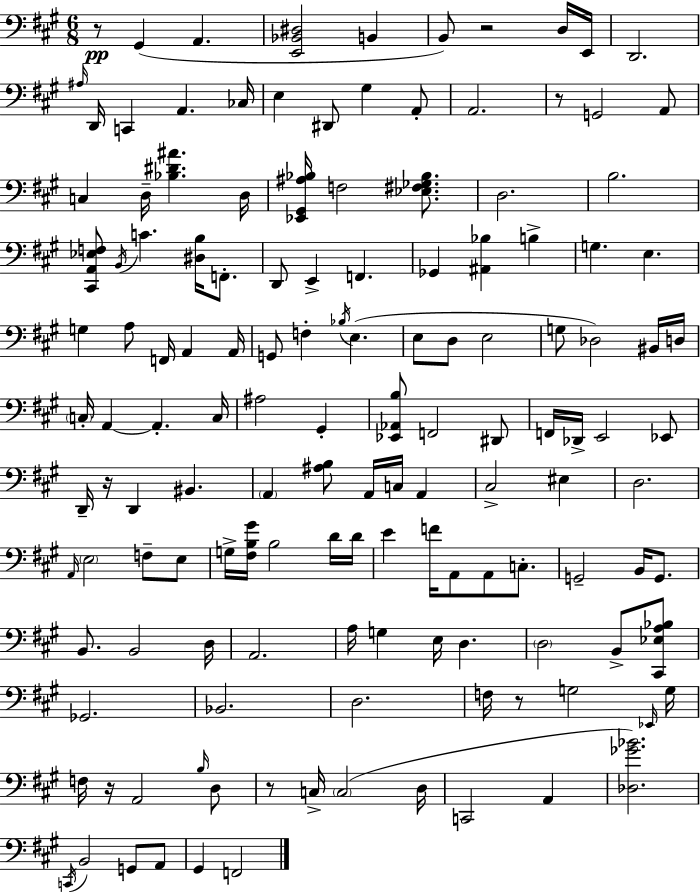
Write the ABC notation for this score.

X:1
T:
M:6/8
L:1/8
K:A clef=bass
!pp!z (G,,2 A,,3 | [E,,_B,,^D,]4 =B,,2 | B,,) z4 D,/2 E,,/2 | D,,6 |
{^A,/2} D,,/2 =C,,2 =A,,3 _C,/2 | E,2 ^D,, G,2 .A,, | A,,6 | z =G,,4 A,, |
=C,2 !tenuto!D,/2 [_B,^D^A]3 =D,/2 | [_E,,G,,^A,_B,]/2 =F,4 [_E,^F,_G,_B,]3/2 | D,6 | B,6 |
[C,,A,,_E,=F,] {/B,,/2} =C3 [^D,B,]/2 .=F,,3/2 | D,, !accent!E,,2 =F,,3 | _G,,2 [^A,,_B,]2 !accent!=B,2 | =G,3 E,3 |
=G,2 A, =F,,/2 A,,2 A,,/2 | =G,, .=F,2 {/_B,/2} (E,3 | E, D, E,4 | =G, _D,4) ^B,,/2 =D,/2 |
.=C,/2 A,,2- .A,,3 =C,/2 | ^A,4 .G,,2 | [_E,,_A,,B,] =F,,4 ^D,, | =F,,/2 !accent!_D,,/2 E,,4 _E,, |
!tenuto!D,,/2 z/2 D,,2 ^B,,3 | A,,2 [^A,B,] =A,,/2 =C,/2 =A,,2 | !accent!C,4 ^E,2 | D,6 |
{A,,/2} E,4 !tenuto!=F, E, | !accent!=G,/2 [F,B,^G]/2 B,4 D/2 D/2 | E2 =F/2 A,, A,, .=C,3/2 | !tenuto!=G,,4 B,,/2 =G,,3/2 |
B,,3/2 B,,4 D,/2 | A,,6 | A,/2 =G,2 E,/2 D,3 | D,4 !accent!B,, [C,,_E,A,_B,] |
_G,,6 | _B,,6 | D,6 | =F,/2 z =G,4 {_E,,/2} =G,/2 |
=F,/2 z/2 A,,4 {B,/2} D, | z !accent!=C,/2 (=C,4 D,/2 | =C,,4 A,,2 | [_D,_G_B]6) |
{/=C,,/2} B,,4 =G,, A,, | G,,2 =F,,4 |]